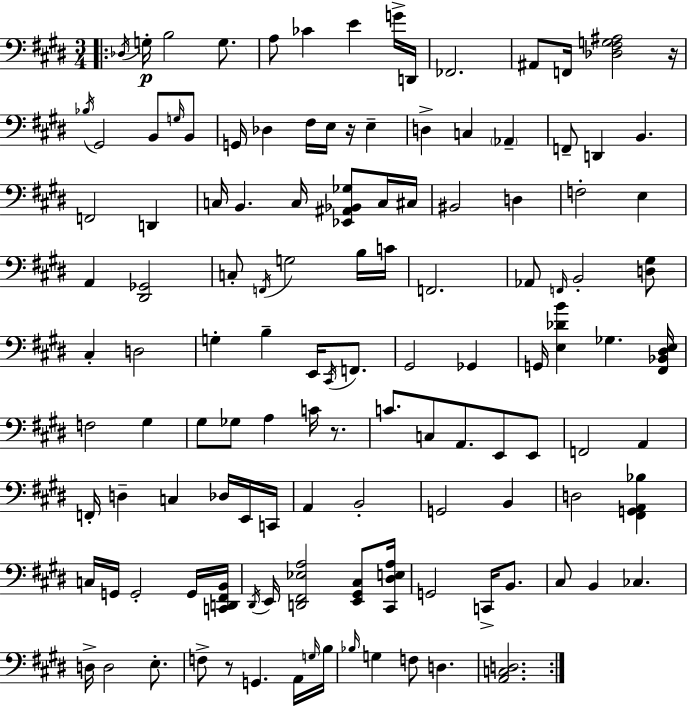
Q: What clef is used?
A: bass